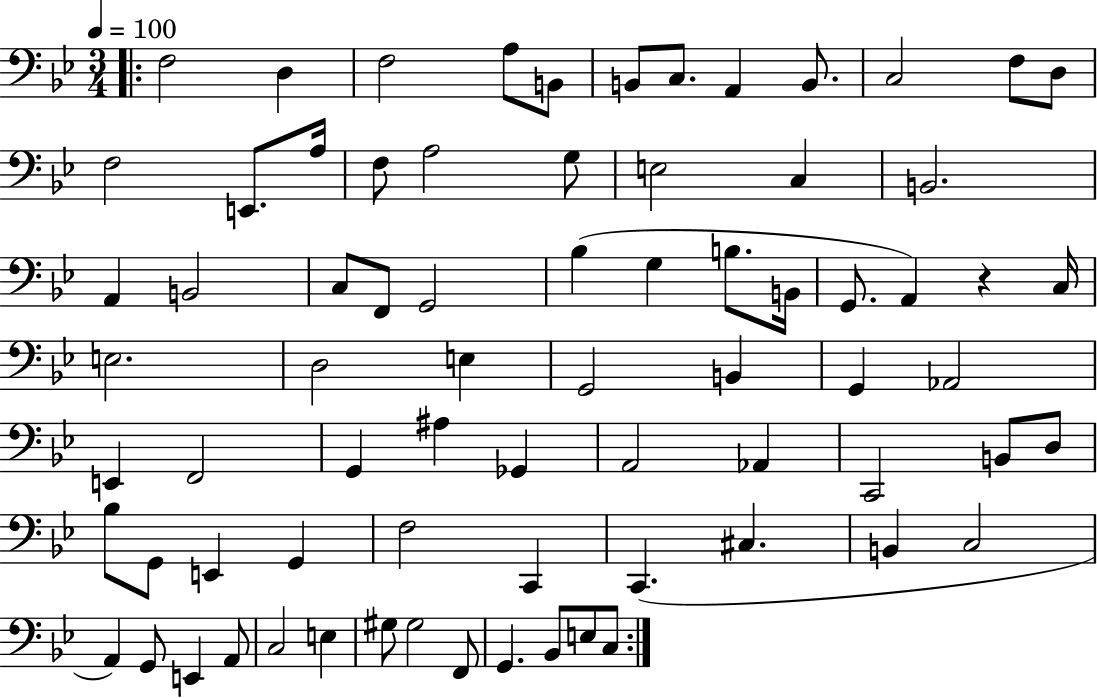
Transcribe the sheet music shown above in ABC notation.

X:1
T:
M:3/4
L:1/8
Q:1/4=100
K:Bb clef=bass
|: F,4 D,2 | F,4 A, =B,, | =B,, C,3/2 A,,2 =B,,3/2 | C,4 F, D, |
F,4 =E,,3/2 A,/2 | F, A,4 G, | =E,4 C,2 | =B,,6 |
A,,2 =B,,4 | C, F,, G,,4 | (B,2 G,2 =B,3/2 =B,,/2 | G,,3/2 A,,2) z2 C,/2 |
=E,6 | D,4 =E,2 | G,,4 =B,,2 | G,,2 _A,,4 |
=E,,2 F,,4 | G,,2 ^A,2 _G,,2 | A,,4 _A,,2 | C,,4 =B,, D, |
B, G,, =E,,2 G,,2 | F,4 C,,2 | (C,,3 ^C,3 | =B,,2 C,4 |
A,,2) G,, =E,,2 A,, | C,4 =E,2 | ^G, ^G,4 F,, | G,,3 B,, =E, C, :|